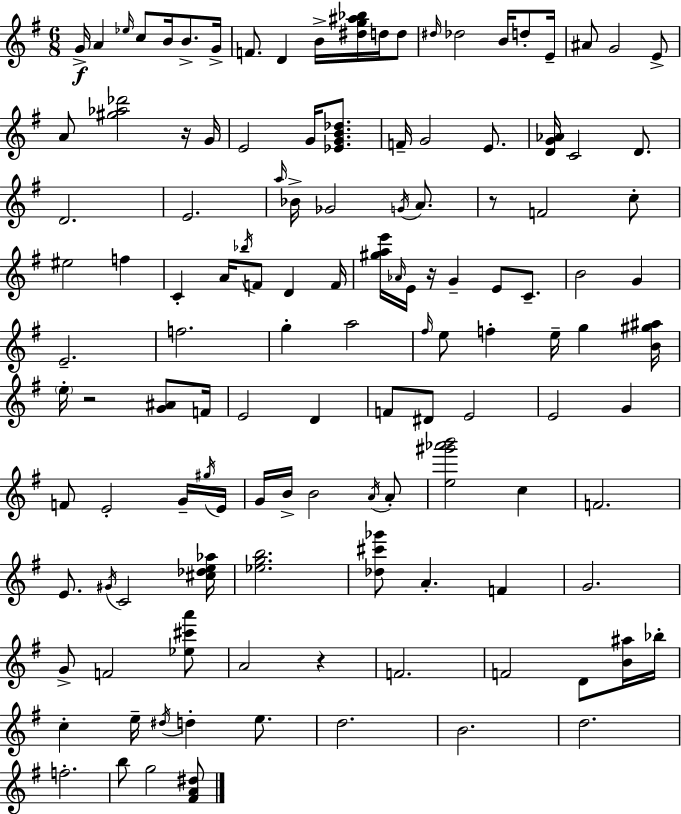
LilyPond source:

{
  \clef treble
  \numericTimeSignature
  \time 6/8
  \key g \major
  g'16->\f a'4 \grace { ees''16 } c''8 b'16 b'8.-> g'16-> | f'8. d'4 b'16-> <dis'' g'' ais'' bes''>16 d''16 d''8 | \grace { dis''16 } des''2 b'16 d''8-. e'16-- | ais'8 g'2 e'8-> | \break a'8 <gis'' aes'' des'''>2 r16 g'16 | e'2 g'16 <ees' g' b' des''>8. | f'16-- g'2 e'8. | <d' g' aes'>16 c'2 d'8. | \break d'2. | e'2. | \grace { a''16 } bes'16-> ges'2 \acciaccatura { g'16 } a'8. | r8 f'2 c''8-. | \break eis''2 f''4 | c'4-. a'16 \acciaccatura { bes''16 } f'8 d'4 f'16 | <gis'' a'' e'''>16 \grace { aes'16 } e'16 r16 g'4-- e'8 c'8.-- | b'2 g'4 | \break e'2.-- | f''2. | g''4-. a''2 | \grace { fis''16 } e''8 f''4-. e''16-- g''4 <b' gis'' ais''>16 | \break \parenthesize e''16-. r2 <g' ais'>8 f'16 | e'2 d'4 | f'8 dis'8 e'2 | e'2 g'4 | \break f'8 e'2-. g'16-- \acciaccatura { gis''16 } e'16 | g'16 b'16-> b'2 \acciaccatura { a'16 } a'8-. | <e'' gis''' aes''' b'''>2 c''4 | f'2. | \break e'8. \acciaccatura { gis'16 } c'2 <cis'' des'' e'' aes''>16 | <ees'' g'' b''>2. | <des'' cis''' ges'''>8 a'4.-. f'4 | g'2. | \break g'8-> f'2 <ees'' cis''' a'''>8 | a'2 r4 | f'2. | f'2 d'8 <b' ais''>16 bes''16-. | \break c''4-. e''16-- \acciaccatura { dis''16 } d''4-. e''8. | d''2. | b'2. | d''2. | \break f''2.-. | b''8 g''2 <fis' a' dis''>8 | \bar "|."
}